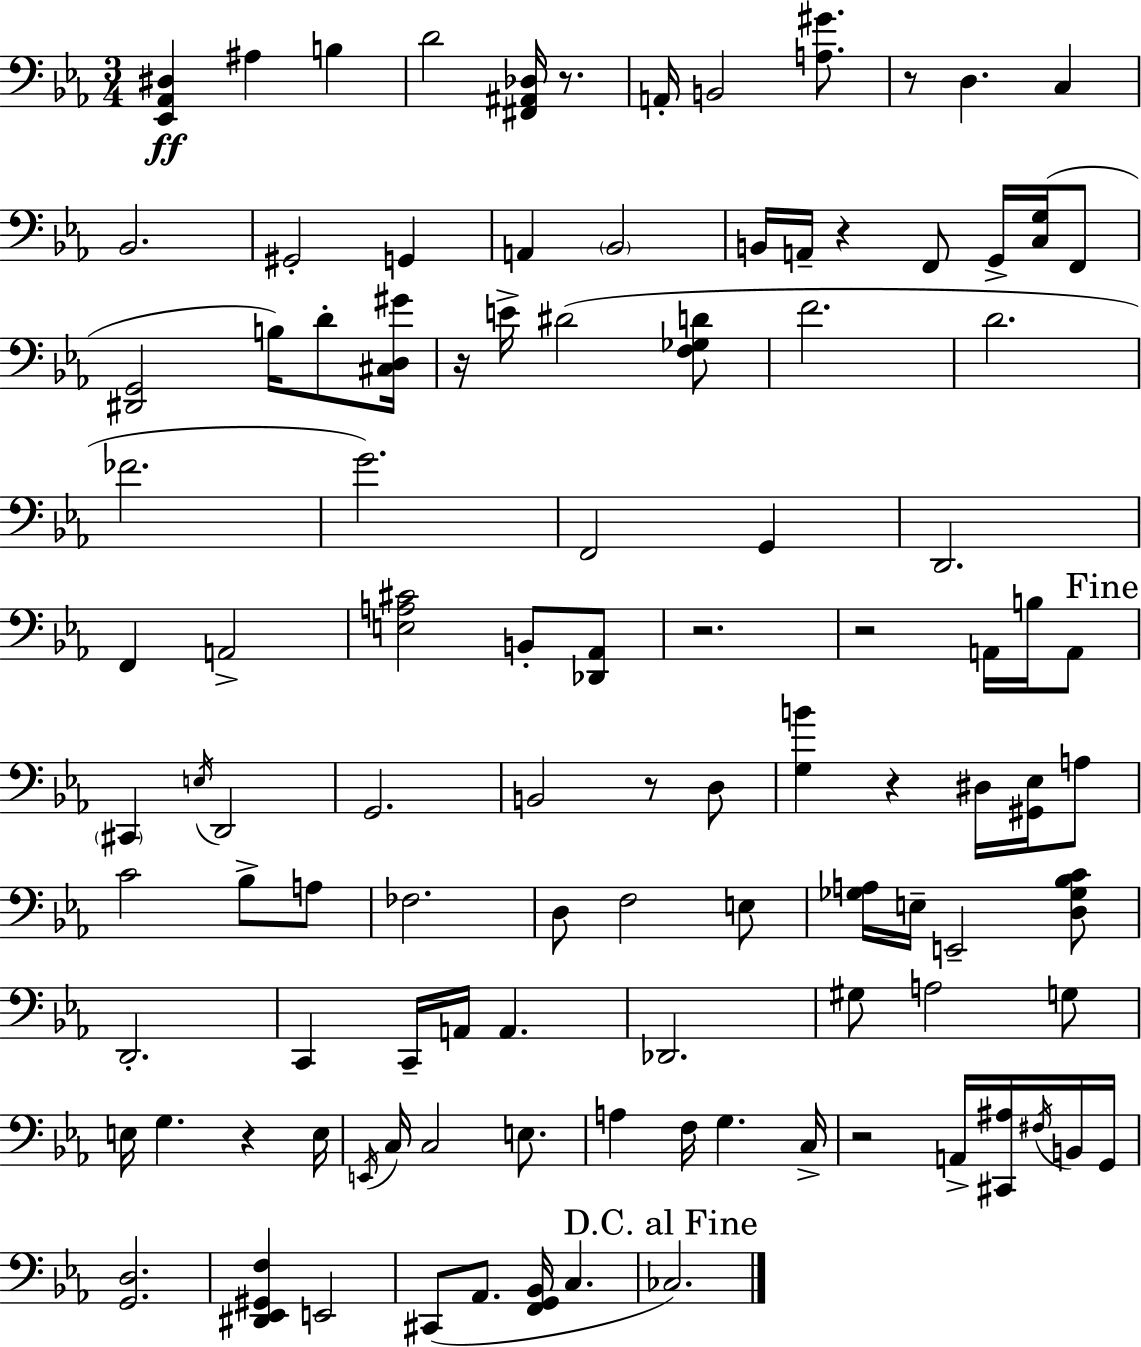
{
  \clef bass
  \numericTimeSignature
  \time 3/4
  \key c \minor
  <ees, aes, dis>4\ff ais4 b4 | d'2 <fis, ais, des>16 r8. | a,16-. b,2 <a gis'>8. | r8 d4. c4 | \break bes,2. | gis,2-. g,4 | a,4 \parenthesize bes,2 | b,16 a,16-- r4 f,8 g,16-> <c g>16( f,8 | \break <dis, g,>2 b16) d'8-. <cis d gis'>16 | r16 e'16-> dis'2( <f ges d'>8 | f'2. | d'2. | \break fes'2. | g'2.) | f,2 g,4 | d,2. | \break f,4 a,2-> | <e a cis'>2 b,8-. <des, aes,>8 | r2. | r2 a,16 b16 a,8 | \break \once \override Score.RehearsalMark.break-visibility = #begin-of-line-invisible \once \override Score.RehearsalMark.self-alignment-X = #RIGHT \mark "Fine" \parenthesize cis,4 \acciaccatura { e16 } d,2 | g,2. | b,2 r8 d8 | <g b'>4 r4 dis16 <gis, ees>16 a8 | \break c'2 bes8-> a8 | fes2. | d8 f2 e8 | <ges a>16 e16-- e,2-- <d ges bes c'>8 | \break d,2.-. | c,4 c,16-- a,16 a,4. | des,2. | gis8 a2 g8 | \break e16 g4. r4 e16 | \acciaccatura { e,16 } c16 c2 e8. | a4 f16 g4. c16-> | r2 a,16-> <cis, ais>16 \acciaccatura { fis16 } b,16 g,16 | \break <g, d>2. | <dis, ees, gis, f>4 e,2 | cis,8( aes,8. <f, g, bes,>16 c4. | ces2.) | \break \once \override Score.RehearsalMark.break-visibility = #begin-of-line-invisible \once \override Score.RehearsalMark.self-alignment-X = #RIGHT \mark "D.C. al Fine" \bar "|."
}